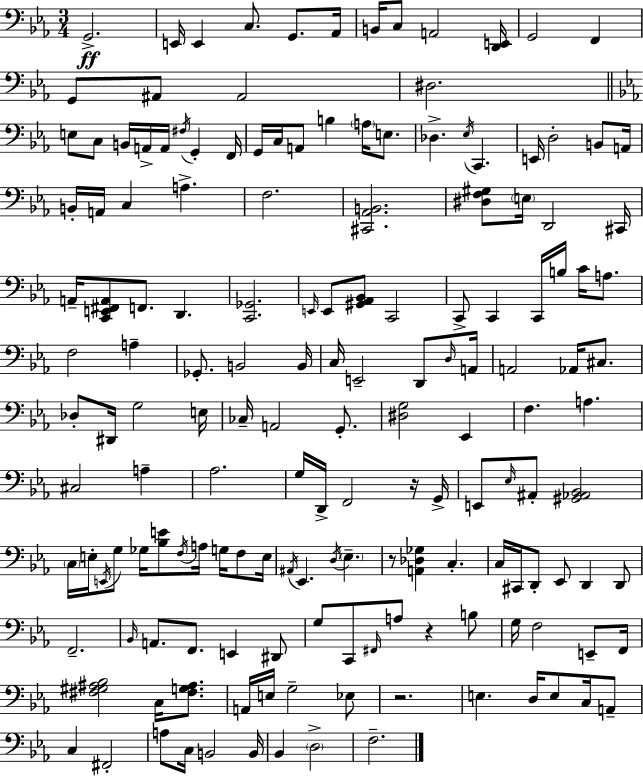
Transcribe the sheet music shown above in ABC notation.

X:1
T:
M:3/4
L:1/8
K:Cm clef=bass
!ff!!accent!G,,6 | =E,,/2 =E,,2 C,3/2 G,,3/2 A,,/2 | =B,,/2 C, =A,,4 [D,,=E,,]/2 | G,,4 F,,2 |
G,, ^A,, ^A,,4 | ^D,6 ||
K:Cm clef=bass
=E, C, =B,,/2 !accent!=A,,/2 =A,,/2 {/^F,/2} .G,,2 =F,,/2 | G,,/2 C,/2 =A,, =B,2 =A,/2 =E,3/2 | !accent!_D,3 {/E,/2} C,,3 | =E,,/2 .D,4 =B,, =A,,/2 |
.=B,,/2 =A,,/2 C,2 !accent!=A,3 | F,6 | [^C,,A,,=B,,]6 | [^D,F,^G,] =E,/2 =D,,4 ^C,,/2 |
!tenuto!=A,,/2 [C,,=E,,^F,,=A,,] =F,,3/2 D,,3 | [C,,_G,,]6 | {=E,,/2} =E,, [^G,,A,,B,,] C,,4 | !accent!C,, C,,2 C,,/2 =B,/2 C/2 =A,3/2 |
F,4 !tenuto!=A,2 | ._G,,3/2 =B,,4 =B,,/2 | C,/2 !tenuto!=E,,4 D,, {D,/2} =A,,/2 | =A,,4 _A,,/2 ^C,3/2 |
._D, ^D,,/2 G,4 =E,/2 | !tenuto!_C,/2 =A,,4 .G,,3/2 | [^D,G,]4 E,,2 | F,3 =A,3 |
^C,4 !tenuto!=A,2 | A,6 | G,/2 !accent!D,,/2 F,,4 z/2 !accent!G,,/2 | =E,, {_E,/2} .^A,, [^G,,_A,,B,,]4 |
C,/2 .=E,/2 {/=E,,/2} G, _G,/2 [B,=E] {/F,/2} =A,/2 =G,/2 F, =E,/2 | {/^A,,/2} E,,3 {/D,/2} !tenuto!E,3 | z [=A,,_D,_G,]2 .C,3 | C,/2 ^C,,/2 .D,, E,, D,,2 D,, |
!tenuto!F,,6 | {B,,/2} =A,,3/2 F,,3/2 =E,,2 ^D,, | G, C,, {^F,,/2} =A, z2 =B, | G,/2 F,4 !tenuto!=E,, F,,/2 |
[^F,^G,^A,B,]4 C,/2 [^F,=G,^A,]3/2 | =A,,/2 =E,/2 !tenuto!G,4 _E, | z6 | =E,3 D,/2 =E, C,/2 !tenuto!=A,, |
C,2 .^F,,4 | =A, C,/2 =B,,4 =B,,/2 | B,,2 !accent!D,4 | !tenuto!F,6 |]